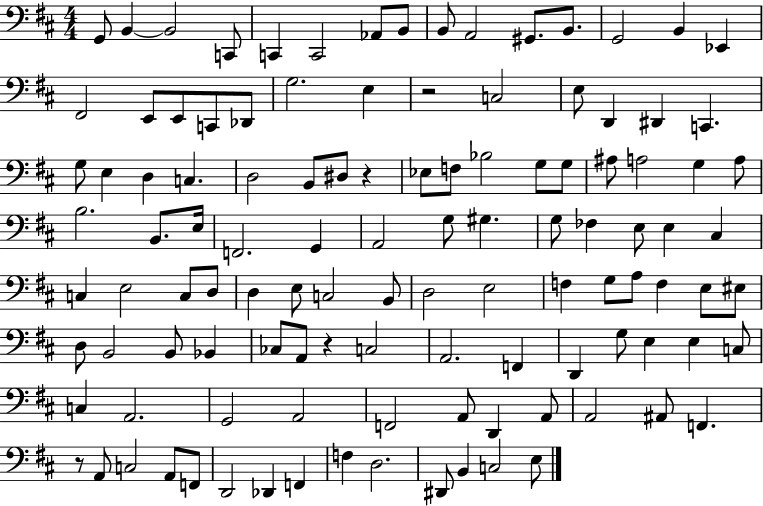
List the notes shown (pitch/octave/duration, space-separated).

G2/e B2/q B2/h C2/e C2/q C2/h Ab2/e B2/e B2/e A2/h G#2/e. B2/e. G2/h B2/q Eb2/q F#2/h E2/e E2/e C2/e Db2/e G3/h. E3/q R/h C3/h E3/e D2/q D#2/q C2/q. G3/e E3/q D3/q C3/q. D3/h B2/e D#3/e R/q Eb3/e F3/e Bb3/h G3/e G3/e A#3/e A3/h G3/q A3/e B3/h. B2/e. E3/s F2/h. G2/q A2/h G3/e G#3/q. G3/e Fb3/q E3/e E3/q C#3/q C3/q E3/h C3/e D3/e D3/q E3/e C3/h B2/e D3/h E3/h F3/q G3/e A3/e F3/q E3/e E#3/e D3/e B2/h B2/e Bb2/q Cb3/e A2/e R/q C3/h A2/h. F2/q D2/q G3/e E3/q E3/q C3/e C3/q A2/h. G2/h A2/h F2/h A2/e D2/q A2/e A2/h A#2/e F2/q. R/e A2/e C3/h A2/e F2/e D2/h Db2/q F2/q F3/q D3/h. D#2/e B2/q C3/h E3/e